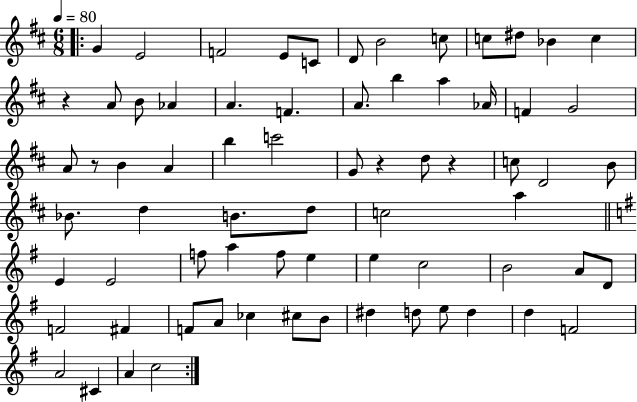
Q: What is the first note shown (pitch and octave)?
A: G4